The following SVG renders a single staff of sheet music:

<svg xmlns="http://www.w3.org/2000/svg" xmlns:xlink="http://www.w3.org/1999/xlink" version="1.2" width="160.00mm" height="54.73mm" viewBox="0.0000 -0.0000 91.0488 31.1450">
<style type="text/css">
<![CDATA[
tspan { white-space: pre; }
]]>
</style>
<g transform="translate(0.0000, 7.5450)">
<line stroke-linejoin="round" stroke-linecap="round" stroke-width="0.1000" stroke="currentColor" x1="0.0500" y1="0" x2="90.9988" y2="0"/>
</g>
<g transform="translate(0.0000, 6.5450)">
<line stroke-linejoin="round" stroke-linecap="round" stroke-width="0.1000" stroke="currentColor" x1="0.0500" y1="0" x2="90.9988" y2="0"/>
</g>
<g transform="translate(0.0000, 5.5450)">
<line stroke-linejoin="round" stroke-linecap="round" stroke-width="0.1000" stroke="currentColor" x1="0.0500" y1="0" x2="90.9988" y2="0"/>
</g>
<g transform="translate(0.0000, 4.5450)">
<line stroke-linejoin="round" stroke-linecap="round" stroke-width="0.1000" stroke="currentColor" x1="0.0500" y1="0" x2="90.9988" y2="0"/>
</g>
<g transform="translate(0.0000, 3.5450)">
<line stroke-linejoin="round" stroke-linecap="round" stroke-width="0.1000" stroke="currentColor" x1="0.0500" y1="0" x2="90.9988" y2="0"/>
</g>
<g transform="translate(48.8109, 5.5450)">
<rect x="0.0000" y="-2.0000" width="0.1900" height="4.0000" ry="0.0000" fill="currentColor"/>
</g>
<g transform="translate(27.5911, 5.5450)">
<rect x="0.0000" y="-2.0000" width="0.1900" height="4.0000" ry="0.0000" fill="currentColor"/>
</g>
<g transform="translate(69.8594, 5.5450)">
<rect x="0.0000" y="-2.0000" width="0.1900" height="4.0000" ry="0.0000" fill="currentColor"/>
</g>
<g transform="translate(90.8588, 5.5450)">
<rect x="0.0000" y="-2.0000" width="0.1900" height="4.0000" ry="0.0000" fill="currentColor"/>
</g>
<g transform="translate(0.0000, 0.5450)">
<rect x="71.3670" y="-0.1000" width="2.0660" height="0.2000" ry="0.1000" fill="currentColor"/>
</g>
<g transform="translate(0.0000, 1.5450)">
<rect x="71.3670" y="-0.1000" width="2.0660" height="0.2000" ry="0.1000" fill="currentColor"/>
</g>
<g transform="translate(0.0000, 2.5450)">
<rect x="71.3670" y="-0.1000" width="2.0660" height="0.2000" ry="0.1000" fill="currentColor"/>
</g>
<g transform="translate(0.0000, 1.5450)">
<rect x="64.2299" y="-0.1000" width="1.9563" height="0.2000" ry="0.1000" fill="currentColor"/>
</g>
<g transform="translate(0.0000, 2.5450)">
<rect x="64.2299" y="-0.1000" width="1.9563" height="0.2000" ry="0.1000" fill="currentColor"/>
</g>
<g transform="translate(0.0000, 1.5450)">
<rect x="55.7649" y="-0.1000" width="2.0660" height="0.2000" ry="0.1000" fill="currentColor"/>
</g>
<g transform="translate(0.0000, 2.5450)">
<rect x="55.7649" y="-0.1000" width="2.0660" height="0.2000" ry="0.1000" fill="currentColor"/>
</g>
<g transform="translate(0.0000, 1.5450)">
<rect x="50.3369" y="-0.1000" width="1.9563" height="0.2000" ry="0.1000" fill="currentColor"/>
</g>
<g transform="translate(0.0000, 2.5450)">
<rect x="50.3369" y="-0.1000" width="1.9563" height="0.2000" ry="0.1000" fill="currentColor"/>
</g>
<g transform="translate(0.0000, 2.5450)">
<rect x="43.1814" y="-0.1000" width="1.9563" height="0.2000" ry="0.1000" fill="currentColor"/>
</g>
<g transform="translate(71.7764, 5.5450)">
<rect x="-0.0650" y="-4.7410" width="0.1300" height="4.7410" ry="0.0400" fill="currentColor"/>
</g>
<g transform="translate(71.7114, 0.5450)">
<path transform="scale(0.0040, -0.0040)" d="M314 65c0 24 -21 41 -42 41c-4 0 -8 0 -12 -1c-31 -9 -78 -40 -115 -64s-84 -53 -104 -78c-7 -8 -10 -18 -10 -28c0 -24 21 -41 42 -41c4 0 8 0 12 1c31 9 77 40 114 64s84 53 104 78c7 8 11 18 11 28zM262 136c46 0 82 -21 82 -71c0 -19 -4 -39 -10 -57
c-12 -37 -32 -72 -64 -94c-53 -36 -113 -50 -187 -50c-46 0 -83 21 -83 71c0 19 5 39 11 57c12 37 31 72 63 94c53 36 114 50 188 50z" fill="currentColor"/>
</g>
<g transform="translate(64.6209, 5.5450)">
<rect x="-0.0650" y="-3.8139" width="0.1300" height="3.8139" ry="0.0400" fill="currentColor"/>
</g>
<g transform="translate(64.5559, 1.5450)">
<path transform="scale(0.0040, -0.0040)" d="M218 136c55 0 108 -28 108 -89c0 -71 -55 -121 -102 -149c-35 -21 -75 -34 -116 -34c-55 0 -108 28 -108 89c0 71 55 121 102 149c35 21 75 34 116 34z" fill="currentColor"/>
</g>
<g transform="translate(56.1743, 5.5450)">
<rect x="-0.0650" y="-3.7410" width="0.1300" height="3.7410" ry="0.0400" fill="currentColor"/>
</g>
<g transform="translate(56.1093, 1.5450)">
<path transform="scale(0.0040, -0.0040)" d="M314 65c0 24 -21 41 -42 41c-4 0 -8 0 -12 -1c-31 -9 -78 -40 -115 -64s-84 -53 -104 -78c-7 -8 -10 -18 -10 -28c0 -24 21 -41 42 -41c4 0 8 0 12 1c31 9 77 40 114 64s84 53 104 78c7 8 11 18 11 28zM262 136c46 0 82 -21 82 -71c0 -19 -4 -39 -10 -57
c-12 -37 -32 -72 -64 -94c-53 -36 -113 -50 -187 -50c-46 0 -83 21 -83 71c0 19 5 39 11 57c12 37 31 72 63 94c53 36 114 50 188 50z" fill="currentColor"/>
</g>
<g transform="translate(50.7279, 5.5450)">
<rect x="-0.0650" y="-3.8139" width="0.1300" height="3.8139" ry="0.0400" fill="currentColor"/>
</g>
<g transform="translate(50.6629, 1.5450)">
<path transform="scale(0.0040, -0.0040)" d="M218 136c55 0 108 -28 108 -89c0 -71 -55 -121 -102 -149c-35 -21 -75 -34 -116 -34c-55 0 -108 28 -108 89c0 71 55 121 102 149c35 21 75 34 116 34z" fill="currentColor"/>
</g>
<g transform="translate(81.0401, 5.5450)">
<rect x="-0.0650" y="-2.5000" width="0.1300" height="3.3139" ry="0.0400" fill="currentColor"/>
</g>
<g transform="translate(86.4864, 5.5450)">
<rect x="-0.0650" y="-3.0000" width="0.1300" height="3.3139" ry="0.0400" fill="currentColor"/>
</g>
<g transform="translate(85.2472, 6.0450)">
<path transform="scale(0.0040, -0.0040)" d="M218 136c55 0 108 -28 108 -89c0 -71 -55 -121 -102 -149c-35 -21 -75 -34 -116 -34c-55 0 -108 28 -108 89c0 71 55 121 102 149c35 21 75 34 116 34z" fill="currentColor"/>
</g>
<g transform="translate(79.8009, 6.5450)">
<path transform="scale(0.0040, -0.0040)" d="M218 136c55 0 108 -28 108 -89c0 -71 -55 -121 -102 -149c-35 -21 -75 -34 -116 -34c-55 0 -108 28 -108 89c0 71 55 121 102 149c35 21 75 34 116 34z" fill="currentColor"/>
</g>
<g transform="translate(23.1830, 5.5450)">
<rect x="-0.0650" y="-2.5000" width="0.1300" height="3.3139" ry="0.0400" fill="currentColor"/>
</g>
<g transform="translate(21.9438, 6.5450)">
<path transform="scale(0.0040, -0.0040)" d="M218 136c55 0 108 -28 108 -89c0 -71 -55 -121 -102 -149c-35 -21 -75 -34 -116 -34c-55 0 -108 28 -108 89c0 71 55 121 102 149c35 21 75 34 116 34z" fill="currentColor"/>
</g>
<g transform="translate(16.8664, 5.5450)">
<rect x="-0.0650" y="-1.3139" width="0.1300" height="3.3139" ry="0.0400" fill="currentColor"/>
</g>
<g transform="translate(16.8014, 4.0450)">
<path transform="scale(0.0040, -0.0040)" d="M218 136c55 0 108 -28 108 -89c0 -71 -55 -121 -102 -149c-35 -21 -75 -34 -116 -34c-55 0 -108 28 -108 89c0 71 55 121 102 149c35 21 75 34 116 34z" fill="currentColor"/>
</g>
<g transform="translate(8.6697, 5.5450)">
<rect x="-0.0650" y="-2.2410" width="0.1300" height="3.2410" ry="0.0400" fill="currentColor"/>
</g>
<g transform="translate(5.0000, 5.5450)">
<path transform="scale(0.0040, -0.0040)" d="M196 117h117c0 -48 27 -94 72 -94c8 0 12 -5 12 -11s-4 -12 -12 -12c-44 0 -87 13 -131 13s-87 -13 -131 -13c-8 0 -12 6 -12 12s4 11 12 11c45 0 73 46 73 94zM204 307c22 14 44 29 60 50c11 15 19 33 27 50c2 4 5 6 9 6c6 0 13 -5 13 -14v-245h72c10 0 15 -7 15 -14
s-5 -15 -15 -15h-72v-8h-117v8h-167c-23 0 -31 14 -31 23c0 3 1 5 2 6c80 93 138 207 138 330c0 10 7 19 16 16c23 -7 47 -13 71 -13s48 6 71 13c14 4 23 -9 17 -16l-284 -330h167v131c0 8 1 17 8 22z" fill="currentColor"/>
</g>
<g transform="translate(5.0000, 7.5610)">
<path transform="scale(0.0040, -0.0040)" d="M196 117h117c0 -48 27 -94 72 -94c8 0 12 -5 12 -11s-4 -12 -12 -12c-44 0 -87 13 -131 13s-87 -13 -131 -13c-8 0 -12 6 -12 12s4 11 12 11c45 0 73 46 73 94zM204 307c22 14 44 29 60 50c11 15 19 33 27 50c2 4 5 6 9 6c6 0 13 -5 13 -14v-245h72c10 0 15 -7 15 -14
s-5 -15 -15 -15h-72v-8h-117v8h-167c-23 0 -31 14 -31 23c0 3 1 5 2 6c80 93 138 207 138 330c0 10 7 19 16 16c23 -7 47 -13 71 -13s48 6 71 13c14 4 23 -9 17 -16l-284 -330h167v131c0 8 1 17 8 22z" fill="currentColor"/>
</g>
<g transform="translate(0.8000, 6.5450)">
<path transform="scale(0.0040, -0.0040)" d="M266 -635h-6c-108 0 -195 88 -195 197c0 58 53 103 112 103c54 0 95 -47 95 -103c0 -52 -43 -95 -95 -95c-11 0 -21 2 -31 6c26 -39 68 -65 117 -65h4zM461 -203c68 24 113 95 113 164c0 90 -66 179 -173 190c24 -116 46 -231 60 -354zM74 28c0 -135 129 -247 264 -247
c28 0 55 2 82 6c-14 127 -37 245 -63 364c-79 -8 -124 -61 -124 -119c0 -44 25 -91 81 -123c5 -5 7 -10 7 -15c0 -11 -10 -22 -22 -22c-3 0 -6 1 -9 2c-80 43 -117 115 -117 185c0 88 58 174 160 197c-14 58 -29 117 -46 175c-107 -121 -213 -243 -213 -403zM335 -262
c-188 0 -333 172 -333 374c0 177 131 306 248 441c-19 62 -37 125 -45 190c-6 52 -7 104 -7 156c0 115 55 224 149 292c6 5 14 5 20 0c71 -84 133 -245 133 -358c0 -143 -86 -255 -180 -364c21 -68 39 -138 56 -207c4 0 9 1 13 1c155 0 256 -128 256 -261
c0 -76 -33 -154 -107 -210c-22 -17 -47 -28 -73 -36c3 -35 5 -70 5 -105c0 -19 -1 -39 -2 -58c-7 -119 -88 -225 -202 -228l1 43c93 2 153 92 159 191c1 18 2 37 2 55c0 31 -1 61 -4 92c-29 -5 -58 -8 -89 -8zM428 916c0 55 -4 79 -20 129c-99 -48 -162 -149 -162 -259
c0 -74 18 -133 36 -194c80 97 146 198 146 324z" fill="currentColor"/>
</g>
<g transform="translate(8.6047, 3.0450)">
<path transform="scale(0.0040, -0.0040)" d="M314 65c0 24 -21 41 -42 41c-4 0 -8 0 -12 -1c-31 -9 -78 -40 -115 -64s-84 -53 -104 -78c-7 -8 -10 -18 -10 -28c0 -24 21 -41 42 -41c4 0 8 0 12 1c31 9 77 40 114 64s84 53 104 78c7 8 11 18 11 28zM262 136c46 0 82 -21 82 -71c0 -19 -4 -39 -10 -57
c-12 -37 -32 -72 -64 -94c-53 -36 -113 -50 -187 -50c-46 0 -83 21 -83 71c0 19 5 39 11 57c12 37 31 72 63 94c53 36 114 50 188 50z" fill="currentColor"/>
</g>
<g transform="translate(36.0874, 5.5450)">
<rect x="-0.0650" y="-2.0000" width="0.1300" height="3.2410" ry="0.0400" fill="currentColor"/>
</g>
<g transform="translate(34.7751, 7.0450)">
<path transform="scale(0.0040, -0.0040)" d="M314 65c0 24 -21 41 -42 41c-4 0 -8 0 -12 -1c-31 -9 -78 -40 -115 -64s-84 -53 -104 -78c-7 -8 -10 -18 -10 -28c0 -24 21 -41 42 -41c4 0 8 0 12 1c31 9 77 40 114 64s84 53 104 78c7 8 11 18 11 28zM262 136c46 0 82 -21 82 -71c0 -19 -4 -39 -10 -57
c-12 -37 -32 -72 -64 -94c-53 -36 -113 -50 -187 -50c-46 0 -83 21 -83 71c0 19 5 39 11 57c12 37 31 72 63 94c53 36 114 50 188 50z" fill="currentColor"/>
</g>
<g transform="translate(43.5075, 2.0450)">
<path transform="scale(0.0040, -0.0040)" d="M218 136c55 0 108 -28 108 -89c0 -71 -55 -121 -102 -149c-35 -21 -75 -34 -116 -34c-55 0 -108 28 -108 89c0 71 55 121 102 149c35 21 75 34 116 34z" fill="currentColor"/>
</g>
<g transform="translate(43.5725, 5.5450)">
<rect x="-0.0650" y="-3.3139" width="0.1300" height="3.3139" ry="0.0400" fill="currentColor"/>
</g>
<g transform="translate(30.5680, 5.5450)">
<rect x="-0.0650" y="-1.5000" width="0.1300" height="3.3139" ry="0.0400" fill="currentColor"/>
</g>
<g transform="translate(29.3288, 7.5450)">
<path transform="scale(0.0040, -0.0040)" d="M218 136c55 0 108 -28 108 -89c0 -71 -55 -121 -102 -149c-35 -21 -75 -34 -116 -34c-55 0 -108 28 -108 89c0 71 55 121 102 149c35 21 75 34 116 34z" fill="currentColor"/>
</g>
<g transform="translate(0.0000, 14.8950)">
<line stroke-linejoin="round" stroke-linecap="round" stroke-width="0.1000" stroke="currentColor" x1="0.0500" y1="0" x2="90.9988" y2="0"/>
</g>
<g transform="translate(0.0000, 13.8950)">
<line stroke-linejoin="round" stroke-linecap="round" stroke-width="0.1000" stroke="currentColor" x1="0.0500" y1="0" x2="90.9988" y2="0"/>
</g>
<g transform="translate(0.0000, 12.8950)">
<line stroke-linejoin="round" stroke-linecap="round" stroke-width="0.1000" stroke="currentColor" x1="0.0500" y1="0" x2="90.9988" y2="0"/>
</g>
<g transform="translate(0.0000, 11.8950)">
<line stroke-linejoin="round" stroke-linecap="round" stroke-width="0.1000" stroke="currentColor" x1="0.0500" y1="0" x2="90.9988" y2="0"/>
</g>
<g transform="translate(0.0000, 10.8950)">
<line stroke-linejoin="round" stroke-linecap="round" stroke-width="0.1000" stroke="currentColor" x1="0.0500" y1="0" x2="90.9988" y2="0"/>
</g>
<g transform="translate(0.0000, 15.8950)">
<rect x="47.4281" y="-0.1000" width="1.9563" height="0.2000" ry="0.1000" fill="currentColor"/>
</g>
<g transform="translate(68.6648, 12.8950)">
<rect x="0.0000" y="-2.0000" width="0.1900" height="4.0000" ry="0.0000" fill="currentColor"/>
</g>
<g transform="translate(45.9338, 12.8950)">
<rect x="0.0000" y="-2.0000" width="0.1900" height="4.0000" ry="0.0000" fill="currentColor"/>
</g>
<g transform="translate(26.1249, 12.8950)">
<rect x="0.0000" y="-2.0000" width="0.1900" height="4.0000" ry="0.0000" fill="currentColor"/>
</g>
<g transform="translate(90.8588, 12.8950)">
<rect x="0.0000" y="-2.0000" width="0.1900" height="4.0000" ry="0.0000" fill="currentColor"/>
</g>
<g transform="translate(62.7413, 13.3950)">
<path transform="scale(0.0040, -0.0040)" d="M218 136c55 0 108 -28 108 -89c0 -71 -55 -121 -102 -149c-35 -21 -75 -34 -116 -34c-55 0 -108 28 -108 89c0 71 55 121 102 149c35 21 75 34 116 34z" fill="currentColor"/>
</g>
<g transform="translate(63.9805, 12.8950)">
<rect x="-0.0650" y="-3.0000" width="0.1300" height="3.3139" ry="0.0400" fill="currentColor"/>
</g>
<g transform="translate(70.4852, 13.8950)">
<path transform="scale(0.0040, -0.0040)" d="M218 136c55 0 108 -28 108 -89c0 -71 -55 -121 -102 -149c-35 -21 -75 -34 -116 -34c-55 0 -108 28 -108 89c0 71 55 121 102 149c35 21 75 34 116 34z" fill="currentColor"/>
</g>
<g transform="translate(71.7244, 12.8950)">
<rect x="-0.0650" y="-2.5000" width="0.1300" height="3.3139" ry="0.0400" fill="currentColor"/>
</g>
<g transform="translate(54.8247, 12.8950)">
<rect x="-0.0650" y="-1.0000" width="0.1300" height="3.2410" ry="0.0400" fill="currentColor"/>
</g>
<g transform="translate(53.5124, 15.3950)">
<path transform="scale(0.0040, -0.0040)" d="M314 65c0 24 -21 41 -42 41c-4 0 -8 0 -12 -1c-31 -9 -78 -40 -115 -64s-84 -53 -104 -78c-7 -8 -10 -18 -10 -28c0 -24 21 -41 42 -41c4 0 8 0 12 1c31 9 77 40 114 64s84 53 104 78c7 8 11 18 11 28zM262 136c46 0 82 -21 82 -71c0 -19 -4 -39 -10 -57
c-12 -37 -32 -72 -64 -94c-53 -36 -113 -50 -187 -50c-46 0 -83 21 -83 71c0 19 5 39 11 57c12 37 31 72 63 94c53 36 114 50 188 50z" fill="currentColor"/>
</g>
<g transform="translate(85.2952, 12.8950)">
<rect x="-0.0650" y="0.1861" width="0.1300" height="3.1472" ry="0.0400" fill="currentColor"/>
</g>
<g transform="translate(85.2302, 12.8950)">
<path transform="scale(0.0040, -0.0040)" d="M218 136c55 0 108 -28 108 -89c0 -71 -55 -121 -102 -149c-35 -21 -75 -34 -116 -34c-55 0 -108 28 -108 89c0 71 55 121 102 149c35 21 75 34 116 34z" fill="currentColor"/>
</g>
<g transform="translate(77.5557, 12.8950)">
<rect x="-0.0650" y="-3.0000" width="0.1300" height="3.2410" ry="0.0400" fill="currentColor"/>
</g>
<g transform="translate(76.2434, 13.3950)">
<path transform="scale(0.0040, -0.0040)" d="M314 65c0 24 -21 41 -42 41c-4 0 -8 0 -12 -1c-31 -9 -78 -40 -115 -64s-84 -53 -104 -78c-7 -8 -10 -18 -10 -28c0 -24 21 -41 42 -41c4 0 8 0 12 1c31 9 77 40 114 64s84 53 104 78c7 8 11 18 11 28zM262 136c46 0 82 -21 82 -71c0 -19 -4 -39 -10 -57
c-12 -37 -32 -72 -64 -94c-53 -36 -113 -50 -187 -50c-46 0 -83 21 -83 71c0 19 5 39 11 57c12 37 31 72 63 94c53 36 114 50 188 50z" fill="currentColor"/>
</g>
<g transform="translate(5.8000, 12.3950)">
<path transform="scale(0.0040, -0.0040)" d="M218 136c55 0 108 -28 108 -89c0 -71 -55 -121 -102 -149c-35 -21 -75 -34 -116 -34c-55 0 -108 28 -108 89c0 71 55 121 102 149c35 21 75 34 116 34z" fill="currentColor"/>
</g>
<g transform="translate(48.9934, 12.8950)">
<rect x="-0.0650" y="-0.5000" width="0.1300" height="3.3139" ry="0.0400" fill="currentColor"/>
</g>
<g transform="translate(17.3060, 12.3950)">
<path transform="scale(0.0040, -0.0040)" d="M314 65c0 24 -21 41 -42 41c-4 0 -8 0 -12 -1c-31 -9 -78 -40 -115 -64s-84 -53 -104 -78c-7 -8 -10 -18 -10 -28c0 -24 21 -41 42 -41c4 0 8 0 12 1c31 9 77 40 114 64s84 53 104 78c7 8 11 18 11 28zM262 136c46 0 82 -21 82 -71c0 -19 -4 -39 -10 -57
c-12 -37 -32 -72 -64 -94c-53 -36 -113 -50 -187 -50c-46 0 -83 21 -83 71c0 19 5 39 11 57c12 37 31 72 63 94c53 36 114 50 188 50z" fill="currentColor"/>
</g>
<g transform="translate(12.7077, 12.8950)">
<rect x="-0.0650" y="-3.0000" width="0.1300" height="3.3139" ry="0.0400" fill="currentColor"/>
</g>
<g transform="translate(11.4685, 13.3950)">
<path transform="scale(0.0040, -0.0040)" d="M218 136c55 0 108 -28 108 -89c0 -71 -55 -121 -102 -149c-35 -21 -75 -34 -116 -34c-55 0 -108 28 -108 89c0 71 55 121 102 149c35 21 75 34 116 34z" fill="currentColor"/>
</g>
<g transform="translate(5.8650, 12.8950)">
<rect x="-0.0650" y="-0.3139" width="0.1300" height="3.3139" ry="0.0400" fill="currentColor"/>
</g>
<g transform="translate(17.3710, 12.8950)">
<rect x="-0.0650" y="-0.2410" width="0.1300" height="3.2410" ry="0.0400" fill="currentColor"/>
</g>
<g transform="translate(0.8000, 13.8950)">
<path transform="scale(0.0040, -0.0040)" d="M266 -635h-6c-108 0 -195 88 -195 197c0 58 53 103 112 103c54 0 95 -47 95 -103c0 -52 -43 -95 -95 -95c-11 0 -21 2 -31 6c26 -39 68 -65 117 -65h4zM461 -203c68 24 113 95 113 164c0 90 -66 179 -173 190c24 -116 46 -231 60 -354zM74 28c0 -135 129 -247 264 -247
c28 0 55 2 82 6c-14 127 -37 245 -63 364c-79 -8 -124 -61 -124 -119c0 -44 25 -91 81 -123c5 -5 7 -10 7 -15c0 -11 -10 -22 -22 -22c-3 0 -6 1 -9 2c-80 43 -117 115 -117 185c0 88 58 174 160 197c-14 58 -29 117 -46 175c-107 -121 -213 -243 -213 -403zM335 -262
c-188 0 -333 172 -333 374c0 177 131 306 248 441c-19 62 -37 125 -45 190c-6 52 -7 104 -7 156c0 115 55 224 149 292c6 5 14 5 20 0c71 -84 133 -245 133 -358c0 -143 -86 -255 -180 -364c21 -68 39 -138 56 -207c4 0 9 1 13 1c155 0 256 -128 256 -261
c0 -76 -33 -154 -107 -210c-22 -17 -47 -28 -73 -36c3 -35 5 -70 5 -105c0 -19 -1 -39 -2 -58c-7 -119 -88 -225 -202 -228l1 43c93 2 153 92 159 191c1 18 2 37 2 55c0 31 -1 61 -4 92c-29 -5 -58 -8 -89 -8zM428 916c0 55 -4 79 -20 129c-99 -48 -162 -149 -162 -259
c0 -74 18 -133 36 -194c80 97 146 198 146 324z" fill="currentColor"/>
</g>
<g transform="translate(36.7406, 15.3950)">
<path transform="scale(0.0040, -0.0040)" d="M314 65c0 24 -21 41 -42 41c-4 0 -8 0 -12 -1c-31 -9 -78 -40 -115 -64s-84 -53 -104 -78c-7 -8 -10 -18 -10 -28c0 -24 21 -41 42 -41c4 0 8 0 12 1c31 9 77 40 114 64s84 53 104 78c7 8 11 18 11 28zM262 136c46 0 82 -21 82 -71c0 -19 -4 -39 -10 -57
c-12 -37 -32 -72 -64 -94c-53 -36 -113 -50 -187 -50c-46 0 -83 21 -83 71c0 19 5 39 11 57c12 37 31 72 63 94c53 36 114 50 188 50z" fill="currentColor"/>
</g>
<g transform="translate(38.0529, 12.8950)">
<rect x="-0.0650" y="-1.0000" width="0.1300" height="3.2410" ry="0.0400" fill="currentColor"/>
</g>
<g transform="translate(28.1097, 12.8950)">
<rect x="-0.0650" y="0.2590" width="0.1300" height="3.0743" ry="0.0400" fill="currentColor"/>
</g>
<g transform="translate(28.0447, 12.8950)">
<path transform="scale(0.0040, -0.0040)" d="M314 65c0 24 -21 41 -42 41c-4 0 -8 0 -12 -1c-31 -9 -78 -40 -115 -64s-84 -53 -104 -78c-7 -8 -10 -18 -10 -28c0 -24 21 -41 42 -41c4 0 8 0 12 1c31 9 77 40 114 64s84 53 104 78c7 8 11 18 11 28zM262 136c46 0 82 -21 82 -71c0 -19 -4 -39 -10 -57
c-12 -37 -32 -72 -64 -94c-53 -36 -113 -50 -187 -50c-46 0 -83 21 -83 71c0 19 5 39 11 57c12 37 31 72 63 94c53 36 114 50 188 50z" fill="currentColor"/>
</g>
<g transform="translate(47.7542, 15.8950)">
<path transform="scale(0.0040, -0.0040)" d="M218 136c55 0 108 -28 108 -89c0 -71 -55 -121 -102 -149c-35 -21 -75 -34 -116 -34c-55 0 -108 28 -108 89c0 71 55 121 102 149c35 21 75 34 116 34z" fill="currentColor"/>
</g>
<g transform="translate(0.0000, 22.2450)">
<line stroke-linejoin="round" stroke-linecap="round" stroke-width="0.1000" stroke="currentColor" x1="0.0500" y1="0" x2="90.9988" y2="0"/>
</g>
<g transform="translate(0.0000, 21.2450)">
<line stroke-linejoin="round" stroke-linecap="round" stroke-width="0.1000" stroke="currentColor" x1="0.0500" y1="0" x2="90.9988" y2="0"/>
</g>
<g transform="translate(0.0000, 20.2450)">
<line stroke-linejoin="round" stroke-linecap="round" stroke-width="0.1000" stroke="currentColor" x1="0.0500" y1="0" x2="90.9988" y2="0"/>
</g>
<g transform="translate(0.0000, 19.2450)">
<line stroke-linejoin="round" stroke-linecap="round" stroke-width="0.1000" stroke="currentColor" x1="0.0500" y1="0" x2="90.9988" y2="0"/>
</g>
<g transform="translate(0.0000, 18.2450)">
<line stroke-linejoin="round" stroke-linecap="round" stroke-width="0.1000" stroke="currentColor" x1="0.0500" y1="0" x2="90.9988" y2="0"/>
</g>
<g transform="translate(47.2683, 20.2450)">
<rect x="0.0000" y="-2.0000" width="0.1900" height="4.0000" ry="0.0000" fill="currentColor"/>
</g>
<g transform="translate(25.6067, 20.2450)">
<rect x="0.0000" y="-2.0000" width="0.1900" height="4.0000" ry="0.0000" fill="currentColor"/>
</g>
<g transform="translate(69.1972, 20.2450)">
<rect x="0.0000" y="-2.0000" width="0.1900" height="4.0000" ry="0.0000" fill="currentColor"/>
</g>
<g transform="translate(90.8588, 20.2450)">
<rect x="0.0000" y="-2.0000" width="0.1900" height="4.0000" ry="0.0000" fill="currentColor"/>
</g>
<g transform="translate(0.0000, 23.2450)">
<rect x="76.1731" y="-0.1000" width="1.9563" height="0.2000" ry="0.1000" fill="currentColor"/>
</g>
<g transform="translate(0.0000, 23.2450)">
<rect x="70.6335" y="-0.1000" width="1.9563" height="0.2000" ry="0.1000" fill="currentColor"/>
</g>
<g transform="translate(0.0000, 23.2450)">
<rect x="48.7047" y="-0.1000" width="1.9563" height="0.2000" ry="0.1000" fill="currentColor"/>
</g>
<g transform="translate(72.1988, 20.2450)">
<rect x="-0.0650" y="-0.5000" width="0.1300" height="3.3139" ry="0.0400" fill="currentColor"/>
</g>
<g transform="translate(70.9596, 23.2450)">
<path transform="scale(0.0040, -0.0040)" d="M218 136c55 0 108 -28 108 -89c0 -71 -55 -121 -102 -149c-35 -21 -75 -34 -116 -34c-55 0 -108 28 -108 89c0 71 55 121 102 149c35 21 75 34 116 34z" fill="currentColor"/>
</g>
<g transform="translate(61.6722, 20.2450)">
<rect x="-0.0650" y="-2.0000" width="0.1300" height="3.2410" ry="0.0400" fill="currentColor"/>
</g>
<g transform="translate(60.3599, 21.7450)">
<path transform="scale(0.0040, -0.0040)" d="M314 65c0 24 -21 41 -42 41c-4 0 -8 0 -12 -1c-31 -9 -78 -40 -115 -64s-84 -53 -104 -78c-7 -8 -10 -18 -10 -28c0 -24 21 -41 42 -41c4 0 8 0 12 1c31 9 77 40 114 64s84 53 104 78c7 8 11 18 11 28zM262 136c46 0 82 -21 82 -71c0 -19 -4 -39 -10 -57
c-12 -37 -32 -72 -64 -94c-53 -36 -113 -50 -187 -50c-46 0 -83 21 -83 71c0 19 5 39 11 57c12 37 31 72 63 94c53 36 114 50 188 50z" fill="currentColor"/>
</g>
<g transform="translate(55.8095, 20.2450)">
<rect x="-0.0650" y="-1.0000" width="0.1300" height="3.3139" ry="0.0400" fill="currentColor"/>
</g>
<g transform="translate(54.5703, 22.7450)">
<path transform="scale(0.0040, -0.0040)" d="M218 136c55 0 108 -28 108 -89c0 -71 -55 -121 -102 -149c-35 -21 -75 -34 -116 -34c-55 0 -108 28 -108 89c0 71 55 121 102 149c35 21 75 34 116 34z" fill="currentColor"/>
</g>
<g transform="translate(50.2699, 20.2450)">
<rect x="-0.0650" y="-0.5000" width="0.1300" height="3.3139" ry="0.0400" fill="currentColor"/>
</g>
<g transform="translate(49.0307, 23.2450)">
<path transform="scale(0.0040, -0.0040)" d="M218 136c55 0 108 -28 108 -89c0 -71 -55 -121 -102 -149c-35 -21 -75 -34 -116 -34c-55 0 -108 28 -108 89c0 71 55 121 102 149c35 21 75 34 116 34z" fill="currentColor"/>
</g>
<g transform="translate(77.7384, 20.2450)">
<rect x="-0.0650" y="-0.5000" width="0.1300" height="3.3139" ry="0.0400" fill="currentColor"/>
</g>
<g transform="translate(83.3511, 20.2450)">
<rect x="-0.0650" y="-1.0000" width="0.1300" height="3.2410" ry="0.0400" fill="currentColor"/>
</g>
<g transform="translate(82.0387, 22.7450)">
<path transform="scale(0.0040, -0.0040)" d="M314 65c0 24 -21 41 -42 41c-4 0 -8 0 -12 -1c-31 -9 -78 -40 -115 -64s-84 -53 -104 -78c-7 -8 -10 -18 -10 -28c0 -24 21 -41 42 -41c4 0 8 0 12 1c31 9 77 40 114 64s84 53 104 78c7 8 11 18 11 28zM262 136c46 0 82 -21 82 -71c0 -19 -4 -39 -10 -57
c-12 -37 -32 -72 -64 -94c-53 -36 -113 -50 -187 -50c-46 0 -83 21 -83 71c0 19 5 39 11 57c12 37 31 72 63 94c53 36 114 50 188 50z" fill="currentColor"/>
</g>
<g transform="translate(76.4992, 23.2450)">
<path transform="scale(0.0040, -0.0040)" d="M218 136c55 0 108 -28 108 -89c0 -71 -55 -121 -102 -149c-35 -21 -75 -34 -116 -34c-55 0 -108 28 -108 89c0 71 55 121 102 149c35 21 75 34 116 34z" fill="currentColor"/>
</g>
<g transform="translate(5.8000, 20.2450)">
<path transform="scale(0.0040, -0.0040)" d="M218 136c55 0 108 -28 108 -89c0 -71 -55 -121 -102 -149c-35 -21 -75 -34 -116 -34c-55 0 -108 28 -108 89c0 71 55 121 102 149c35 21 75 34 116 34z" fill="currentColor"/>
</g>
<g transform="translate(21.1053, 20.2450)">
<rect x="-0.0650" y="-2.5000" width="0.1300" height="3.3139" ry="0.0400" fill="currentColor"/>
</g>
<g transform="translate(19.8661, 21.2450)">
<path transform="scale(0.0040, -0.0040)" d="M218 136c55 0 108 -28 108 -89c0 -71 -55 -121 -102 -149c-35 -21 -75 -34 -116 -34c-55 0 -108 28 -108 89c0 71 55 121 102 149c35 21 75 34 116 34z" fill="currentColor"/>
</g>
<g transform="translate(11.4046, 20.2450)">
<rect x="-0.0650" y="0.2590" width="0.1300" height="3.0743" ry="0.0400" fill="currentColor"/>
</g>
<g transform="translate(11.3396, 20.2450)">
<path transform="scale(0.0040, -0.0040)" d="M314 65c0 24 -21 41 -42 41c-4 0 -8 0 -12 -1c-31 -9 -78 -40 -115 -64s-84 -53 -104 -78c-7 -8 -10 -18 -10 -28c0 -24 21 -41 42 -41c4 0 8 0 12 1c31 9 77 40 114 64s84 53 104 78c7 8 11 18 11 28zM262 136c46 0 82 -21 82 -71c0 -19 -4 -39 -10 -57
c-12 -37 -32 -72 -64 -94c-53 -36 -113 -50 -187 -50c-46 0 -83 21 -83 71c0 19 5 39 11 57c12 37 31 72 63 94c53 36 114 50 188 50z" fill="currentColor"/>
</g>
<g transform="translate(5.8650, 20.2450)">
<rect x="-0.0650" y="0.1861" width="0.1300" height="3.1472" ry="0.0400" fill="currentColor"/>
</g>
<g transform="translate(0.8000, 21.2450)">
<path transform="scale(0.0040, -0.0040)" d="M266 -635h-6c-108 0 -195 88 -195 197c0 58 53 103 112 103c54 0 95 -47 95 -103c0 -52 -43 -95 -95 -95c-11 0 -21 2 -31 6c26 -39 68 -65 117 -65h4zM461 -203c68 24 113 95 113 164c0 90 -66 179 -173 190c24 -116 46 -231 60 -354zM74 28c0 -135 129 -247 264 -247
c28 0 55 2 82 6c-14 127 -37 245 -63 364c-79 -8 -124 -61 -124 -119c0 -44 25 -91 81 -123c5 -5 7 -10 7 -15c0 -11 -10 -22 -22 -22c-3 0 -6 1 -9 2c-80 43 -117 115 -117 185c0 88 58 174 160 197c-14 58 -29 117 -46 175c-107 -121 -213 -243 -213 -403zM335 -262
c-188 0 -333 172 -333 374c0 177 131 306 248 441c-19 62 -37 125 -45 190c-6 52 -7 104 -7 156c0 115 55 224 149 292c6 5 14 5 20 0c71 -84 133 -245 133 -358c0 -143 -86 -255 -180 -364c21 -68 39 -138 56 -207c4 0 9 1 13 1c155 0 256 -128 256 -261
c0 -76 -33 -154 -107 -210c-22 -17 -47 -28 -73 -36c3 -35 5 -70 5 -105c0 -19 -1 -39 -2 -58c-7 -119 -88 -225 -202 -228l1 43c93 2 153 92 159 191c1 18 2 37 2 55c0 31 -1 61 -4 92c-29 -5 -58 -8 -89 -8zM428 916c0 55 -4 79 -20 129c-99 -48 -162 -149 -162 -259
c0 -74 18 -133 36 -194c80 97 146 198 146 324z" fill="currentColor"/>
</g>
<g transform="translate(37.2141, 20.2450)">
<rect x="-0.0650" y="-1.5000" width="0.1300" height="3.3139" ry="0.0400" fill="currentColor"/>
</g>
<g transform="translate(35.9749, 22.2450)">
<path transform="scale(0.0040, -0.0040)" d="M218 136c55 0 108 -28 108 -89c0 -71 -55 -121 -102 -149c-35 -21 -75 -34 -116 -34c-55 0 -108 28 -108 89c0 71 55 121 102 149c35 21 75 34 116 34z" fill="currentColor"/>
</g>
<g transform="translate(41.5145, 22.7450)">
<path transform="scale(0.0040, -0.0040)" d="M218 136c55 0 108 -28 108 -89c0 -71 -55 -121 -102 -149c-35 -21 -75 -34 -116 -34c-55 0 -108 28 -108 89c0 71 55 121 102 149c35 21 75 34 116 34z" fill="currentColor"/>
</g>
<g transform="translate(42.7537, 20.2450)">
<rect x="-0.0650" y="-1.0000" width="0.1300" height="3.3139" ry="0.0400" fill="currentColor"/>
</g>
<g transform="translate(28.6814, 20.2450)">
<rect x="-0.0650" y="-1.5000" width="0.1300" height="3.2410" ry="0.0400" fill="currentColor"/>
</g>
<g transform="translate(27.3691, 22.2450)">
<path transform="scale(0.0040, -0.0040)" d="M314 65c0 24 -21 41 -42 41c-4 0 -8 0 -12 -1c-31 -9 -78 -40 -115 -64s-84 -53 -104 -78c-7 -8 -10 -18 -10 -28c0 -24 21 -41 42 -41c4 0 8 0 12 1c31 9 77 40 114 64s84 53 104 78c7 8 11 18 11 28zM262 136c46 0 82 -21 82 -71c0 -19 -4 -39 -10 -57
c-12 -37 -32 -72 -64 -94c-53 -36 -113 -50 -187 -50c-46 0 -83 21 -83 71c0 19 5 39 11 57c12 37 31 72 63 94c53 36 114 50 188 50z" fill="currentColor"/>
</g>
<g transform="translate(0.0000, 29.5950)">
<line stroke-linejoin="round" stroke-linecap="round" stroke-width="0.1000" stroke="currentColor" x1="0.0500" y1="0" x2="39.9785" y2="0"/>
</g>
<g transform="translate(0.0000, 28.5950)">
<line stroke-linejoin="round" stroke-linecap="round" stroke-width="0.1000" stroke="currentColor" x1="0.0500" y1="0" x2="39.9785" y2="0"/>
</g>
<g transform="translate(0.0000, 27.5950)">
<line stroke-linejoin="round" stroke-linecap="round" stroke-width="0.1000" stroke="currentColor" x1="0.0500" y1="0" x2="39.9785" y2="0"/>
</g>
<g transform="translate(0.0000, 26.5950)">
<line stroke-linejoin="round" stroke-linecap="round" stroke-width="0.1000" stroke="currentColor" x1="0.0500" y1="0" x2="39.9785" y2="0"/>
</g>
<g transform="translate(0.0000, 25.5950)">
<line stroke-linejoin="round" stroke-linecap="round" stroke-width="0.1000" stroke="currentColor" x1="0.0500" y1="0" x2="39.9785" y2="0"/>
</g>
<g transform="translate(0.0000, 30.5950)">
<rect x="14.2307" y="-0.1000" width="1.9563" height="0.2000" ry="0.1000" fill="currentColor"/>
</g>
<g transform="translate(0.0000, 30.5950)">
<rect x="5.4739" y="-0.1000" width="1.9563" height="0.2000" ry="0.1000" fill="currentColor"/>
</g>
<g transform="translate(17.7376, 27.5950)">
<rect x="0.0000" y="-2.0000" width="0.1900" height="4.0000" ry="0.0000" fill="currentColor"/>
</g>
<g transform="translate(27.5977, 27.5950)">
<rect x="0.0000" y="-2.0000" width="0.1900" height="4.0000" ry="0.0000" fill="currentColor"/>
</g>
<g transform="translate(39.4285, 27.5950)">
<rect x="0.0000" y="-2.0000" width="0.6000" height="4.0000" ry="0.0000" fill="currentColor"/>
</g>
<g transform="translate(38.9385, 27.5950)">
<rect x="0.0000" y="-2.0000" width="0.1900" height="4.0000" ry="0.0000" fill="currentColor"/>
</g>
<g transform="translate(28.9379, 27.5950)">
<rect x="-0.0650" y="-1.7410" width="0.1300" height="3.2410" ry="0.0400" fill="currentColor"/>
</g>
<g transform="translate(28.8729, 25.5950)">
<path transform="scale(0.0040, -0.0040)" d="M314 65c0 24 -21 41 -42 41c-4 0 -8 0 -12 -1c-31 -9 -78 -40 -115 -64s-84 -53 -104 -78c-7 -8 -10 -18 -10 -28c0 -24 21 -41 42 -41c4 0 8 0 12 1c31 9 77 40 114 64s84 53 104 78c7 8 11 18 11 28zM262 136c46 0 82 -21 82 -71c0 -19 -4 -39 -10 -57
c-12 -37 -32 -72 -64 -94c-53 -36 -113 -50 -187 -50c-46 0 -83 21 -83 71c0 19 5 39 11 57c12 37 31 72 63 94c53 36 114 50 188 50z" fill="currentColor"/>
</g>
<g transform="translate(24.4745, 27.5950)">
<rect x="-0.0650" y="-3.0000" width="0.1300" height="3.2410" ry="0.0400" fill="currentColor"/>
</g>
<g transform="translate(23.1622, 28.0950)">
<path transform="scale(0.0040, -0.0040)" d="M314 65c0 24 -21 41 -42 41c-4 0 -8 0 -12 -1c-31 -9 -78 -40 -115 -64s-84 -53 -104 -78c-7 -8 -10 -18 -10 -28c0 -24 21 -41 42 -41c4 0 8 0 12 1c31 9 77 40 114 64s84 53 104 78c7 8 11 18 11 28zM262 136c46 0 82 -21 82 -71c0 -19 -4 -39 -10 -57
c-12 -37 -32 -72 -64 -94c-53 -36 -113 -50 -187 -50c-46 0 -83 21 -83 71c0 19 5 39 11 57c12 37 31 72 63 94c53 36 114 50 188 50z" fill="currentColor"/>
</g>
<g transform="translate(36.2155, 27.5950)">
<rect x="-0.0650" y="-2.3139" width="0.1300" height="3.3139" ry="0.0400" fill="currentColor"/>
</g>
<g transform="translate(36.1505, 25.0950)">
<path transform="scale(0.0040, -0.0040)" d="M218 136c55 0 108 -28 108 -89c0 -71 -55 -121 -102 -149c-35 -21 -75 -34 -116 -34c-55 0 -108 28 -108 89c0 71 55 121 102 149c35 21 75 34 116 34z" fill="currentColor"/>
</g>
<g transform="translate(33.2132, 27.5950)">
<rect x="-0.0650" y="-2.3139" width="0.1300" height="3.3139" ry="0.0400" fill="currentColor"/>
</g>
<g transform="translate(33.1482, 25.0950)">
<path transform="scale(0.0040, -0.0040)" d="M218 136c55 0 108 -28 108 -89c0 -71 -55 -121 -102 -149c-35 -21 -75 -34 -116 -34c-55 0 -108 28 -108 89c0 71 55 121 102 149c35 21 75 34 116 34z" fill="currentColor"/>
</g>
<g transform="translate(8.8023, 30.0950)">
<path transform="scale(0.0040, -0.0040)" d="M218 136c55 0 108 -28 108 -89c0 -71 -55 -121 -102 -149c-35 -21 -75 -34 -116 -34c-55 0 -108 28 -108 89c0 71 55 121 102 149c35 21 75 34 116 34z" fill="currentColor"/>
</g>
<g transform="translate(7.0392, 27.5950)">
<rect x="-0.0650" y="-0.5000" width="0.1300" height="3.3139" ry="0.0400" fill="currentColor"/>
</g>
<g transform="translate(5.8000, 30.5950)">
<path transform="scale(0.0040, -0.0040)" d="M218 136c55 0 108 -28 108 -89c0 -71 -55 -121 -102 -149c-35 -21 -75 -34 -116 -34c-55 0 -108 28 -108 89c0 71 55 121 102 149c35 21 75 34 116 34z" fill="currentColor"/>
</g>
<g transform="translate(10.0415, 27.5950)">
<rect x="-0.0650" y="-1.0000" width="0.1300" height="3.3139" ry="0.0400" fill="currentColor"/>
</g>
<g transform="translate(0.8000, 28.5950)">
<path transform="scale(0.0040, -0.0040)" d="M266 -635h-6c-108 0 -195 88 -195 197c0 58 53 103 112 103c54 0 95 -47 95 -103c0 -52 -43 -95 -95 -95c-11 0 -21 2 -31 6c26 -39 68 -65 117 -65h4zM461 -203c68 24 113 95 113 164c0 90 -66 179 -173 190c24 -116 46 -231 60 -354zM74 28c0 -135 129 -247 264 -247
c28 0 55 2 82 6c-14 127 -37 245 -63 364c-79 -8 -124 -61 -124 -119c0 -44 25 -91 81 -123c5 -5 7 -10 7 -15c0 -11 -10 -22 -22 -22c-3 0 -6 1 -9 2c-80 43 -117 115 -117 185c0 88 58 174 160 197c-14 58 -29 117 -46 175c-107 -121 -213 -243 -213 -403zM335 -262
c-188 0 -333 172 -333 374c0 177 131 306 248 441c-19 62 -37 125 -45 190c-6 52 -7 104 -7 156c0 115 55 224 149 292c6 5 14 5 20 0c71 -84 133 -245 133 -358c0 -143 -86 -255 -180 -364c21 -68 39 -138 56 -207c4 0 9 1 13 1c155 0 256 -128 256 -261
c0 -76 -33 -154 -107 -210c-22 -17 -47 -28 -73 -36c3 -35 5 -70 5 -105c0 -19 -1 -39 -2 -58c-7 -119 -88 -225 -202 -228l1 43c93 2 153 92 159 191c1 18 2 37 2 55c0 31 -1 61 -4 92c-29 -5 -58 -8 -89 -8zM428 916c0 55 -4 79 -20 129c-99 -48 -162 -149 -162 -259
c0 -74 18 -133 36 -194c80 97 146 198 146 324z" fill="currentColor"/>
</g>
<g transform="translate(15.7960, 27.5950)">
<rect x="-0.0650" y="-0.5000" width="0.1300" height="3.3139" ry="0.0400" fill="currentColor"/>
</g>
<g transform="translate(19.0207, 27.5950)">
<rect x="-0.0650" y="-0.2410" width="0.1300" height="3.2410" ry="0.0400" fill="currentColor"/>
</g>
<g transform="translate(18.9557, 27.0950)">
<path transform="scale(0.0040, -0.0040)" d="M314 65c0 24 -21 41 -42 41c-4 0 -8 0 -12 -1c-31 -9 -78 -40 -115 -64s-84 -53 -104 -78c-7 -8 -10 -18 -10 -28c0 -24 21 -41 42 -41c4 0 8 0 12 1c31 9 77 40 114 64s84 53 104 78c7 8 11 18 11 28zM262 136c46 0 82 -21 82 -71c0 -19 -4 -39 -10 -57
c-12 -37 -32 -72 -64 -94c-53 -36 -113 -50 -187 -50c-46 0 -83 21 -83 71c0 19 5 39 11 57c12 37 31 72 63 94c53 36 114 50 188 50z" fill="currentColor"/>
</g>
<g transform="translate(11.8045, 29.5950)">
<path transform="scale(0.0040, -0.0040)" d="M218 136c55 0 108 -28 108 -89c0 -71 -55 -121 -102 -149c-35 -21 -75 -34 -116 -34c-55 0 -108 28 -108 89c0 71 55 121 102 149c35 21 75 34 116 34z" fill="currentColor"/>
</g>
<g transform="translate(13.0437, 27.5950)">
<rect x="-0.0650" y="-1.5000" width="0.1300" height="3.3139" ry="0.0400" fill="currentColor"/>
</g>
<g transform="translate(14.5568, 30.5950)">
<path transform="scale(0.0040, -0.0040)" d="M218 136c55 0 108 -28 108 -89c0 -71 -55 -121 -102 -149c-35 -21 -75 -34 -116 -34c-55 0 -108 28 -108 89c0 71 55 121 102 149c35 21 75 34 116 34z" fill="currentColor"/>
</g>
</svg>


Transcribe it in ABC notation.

X:1
T:
M:4/4
L:1/8
K:C
g4 e2 G2 | E2 F4 b2 | c'2 c'4 c'2 | e'4 G2 A2 |
c2 A2 c4 | B4 D4 | C2 D4 A2 | G2 A4 B2 |
B2 B4 G2 | E4 E2 D2 | C2 D2 F4 | C2 C2 D4 |
C2 D2 E2 C2 | c4 A4 | f4 g2 g2 |]